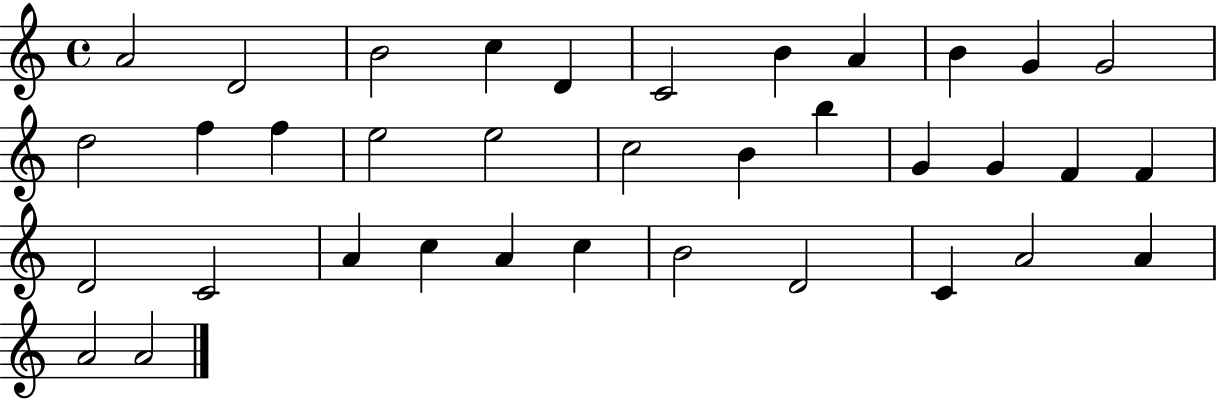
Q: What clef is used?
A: treble